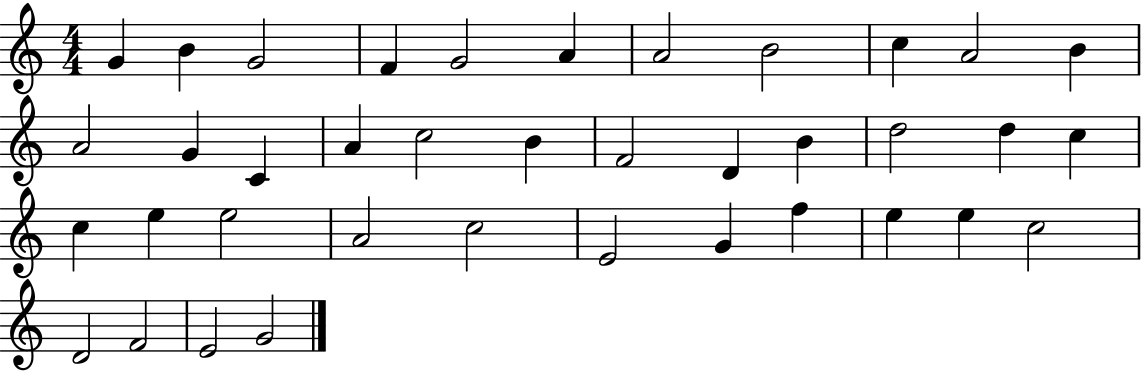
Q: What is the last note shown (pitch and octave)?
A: G4